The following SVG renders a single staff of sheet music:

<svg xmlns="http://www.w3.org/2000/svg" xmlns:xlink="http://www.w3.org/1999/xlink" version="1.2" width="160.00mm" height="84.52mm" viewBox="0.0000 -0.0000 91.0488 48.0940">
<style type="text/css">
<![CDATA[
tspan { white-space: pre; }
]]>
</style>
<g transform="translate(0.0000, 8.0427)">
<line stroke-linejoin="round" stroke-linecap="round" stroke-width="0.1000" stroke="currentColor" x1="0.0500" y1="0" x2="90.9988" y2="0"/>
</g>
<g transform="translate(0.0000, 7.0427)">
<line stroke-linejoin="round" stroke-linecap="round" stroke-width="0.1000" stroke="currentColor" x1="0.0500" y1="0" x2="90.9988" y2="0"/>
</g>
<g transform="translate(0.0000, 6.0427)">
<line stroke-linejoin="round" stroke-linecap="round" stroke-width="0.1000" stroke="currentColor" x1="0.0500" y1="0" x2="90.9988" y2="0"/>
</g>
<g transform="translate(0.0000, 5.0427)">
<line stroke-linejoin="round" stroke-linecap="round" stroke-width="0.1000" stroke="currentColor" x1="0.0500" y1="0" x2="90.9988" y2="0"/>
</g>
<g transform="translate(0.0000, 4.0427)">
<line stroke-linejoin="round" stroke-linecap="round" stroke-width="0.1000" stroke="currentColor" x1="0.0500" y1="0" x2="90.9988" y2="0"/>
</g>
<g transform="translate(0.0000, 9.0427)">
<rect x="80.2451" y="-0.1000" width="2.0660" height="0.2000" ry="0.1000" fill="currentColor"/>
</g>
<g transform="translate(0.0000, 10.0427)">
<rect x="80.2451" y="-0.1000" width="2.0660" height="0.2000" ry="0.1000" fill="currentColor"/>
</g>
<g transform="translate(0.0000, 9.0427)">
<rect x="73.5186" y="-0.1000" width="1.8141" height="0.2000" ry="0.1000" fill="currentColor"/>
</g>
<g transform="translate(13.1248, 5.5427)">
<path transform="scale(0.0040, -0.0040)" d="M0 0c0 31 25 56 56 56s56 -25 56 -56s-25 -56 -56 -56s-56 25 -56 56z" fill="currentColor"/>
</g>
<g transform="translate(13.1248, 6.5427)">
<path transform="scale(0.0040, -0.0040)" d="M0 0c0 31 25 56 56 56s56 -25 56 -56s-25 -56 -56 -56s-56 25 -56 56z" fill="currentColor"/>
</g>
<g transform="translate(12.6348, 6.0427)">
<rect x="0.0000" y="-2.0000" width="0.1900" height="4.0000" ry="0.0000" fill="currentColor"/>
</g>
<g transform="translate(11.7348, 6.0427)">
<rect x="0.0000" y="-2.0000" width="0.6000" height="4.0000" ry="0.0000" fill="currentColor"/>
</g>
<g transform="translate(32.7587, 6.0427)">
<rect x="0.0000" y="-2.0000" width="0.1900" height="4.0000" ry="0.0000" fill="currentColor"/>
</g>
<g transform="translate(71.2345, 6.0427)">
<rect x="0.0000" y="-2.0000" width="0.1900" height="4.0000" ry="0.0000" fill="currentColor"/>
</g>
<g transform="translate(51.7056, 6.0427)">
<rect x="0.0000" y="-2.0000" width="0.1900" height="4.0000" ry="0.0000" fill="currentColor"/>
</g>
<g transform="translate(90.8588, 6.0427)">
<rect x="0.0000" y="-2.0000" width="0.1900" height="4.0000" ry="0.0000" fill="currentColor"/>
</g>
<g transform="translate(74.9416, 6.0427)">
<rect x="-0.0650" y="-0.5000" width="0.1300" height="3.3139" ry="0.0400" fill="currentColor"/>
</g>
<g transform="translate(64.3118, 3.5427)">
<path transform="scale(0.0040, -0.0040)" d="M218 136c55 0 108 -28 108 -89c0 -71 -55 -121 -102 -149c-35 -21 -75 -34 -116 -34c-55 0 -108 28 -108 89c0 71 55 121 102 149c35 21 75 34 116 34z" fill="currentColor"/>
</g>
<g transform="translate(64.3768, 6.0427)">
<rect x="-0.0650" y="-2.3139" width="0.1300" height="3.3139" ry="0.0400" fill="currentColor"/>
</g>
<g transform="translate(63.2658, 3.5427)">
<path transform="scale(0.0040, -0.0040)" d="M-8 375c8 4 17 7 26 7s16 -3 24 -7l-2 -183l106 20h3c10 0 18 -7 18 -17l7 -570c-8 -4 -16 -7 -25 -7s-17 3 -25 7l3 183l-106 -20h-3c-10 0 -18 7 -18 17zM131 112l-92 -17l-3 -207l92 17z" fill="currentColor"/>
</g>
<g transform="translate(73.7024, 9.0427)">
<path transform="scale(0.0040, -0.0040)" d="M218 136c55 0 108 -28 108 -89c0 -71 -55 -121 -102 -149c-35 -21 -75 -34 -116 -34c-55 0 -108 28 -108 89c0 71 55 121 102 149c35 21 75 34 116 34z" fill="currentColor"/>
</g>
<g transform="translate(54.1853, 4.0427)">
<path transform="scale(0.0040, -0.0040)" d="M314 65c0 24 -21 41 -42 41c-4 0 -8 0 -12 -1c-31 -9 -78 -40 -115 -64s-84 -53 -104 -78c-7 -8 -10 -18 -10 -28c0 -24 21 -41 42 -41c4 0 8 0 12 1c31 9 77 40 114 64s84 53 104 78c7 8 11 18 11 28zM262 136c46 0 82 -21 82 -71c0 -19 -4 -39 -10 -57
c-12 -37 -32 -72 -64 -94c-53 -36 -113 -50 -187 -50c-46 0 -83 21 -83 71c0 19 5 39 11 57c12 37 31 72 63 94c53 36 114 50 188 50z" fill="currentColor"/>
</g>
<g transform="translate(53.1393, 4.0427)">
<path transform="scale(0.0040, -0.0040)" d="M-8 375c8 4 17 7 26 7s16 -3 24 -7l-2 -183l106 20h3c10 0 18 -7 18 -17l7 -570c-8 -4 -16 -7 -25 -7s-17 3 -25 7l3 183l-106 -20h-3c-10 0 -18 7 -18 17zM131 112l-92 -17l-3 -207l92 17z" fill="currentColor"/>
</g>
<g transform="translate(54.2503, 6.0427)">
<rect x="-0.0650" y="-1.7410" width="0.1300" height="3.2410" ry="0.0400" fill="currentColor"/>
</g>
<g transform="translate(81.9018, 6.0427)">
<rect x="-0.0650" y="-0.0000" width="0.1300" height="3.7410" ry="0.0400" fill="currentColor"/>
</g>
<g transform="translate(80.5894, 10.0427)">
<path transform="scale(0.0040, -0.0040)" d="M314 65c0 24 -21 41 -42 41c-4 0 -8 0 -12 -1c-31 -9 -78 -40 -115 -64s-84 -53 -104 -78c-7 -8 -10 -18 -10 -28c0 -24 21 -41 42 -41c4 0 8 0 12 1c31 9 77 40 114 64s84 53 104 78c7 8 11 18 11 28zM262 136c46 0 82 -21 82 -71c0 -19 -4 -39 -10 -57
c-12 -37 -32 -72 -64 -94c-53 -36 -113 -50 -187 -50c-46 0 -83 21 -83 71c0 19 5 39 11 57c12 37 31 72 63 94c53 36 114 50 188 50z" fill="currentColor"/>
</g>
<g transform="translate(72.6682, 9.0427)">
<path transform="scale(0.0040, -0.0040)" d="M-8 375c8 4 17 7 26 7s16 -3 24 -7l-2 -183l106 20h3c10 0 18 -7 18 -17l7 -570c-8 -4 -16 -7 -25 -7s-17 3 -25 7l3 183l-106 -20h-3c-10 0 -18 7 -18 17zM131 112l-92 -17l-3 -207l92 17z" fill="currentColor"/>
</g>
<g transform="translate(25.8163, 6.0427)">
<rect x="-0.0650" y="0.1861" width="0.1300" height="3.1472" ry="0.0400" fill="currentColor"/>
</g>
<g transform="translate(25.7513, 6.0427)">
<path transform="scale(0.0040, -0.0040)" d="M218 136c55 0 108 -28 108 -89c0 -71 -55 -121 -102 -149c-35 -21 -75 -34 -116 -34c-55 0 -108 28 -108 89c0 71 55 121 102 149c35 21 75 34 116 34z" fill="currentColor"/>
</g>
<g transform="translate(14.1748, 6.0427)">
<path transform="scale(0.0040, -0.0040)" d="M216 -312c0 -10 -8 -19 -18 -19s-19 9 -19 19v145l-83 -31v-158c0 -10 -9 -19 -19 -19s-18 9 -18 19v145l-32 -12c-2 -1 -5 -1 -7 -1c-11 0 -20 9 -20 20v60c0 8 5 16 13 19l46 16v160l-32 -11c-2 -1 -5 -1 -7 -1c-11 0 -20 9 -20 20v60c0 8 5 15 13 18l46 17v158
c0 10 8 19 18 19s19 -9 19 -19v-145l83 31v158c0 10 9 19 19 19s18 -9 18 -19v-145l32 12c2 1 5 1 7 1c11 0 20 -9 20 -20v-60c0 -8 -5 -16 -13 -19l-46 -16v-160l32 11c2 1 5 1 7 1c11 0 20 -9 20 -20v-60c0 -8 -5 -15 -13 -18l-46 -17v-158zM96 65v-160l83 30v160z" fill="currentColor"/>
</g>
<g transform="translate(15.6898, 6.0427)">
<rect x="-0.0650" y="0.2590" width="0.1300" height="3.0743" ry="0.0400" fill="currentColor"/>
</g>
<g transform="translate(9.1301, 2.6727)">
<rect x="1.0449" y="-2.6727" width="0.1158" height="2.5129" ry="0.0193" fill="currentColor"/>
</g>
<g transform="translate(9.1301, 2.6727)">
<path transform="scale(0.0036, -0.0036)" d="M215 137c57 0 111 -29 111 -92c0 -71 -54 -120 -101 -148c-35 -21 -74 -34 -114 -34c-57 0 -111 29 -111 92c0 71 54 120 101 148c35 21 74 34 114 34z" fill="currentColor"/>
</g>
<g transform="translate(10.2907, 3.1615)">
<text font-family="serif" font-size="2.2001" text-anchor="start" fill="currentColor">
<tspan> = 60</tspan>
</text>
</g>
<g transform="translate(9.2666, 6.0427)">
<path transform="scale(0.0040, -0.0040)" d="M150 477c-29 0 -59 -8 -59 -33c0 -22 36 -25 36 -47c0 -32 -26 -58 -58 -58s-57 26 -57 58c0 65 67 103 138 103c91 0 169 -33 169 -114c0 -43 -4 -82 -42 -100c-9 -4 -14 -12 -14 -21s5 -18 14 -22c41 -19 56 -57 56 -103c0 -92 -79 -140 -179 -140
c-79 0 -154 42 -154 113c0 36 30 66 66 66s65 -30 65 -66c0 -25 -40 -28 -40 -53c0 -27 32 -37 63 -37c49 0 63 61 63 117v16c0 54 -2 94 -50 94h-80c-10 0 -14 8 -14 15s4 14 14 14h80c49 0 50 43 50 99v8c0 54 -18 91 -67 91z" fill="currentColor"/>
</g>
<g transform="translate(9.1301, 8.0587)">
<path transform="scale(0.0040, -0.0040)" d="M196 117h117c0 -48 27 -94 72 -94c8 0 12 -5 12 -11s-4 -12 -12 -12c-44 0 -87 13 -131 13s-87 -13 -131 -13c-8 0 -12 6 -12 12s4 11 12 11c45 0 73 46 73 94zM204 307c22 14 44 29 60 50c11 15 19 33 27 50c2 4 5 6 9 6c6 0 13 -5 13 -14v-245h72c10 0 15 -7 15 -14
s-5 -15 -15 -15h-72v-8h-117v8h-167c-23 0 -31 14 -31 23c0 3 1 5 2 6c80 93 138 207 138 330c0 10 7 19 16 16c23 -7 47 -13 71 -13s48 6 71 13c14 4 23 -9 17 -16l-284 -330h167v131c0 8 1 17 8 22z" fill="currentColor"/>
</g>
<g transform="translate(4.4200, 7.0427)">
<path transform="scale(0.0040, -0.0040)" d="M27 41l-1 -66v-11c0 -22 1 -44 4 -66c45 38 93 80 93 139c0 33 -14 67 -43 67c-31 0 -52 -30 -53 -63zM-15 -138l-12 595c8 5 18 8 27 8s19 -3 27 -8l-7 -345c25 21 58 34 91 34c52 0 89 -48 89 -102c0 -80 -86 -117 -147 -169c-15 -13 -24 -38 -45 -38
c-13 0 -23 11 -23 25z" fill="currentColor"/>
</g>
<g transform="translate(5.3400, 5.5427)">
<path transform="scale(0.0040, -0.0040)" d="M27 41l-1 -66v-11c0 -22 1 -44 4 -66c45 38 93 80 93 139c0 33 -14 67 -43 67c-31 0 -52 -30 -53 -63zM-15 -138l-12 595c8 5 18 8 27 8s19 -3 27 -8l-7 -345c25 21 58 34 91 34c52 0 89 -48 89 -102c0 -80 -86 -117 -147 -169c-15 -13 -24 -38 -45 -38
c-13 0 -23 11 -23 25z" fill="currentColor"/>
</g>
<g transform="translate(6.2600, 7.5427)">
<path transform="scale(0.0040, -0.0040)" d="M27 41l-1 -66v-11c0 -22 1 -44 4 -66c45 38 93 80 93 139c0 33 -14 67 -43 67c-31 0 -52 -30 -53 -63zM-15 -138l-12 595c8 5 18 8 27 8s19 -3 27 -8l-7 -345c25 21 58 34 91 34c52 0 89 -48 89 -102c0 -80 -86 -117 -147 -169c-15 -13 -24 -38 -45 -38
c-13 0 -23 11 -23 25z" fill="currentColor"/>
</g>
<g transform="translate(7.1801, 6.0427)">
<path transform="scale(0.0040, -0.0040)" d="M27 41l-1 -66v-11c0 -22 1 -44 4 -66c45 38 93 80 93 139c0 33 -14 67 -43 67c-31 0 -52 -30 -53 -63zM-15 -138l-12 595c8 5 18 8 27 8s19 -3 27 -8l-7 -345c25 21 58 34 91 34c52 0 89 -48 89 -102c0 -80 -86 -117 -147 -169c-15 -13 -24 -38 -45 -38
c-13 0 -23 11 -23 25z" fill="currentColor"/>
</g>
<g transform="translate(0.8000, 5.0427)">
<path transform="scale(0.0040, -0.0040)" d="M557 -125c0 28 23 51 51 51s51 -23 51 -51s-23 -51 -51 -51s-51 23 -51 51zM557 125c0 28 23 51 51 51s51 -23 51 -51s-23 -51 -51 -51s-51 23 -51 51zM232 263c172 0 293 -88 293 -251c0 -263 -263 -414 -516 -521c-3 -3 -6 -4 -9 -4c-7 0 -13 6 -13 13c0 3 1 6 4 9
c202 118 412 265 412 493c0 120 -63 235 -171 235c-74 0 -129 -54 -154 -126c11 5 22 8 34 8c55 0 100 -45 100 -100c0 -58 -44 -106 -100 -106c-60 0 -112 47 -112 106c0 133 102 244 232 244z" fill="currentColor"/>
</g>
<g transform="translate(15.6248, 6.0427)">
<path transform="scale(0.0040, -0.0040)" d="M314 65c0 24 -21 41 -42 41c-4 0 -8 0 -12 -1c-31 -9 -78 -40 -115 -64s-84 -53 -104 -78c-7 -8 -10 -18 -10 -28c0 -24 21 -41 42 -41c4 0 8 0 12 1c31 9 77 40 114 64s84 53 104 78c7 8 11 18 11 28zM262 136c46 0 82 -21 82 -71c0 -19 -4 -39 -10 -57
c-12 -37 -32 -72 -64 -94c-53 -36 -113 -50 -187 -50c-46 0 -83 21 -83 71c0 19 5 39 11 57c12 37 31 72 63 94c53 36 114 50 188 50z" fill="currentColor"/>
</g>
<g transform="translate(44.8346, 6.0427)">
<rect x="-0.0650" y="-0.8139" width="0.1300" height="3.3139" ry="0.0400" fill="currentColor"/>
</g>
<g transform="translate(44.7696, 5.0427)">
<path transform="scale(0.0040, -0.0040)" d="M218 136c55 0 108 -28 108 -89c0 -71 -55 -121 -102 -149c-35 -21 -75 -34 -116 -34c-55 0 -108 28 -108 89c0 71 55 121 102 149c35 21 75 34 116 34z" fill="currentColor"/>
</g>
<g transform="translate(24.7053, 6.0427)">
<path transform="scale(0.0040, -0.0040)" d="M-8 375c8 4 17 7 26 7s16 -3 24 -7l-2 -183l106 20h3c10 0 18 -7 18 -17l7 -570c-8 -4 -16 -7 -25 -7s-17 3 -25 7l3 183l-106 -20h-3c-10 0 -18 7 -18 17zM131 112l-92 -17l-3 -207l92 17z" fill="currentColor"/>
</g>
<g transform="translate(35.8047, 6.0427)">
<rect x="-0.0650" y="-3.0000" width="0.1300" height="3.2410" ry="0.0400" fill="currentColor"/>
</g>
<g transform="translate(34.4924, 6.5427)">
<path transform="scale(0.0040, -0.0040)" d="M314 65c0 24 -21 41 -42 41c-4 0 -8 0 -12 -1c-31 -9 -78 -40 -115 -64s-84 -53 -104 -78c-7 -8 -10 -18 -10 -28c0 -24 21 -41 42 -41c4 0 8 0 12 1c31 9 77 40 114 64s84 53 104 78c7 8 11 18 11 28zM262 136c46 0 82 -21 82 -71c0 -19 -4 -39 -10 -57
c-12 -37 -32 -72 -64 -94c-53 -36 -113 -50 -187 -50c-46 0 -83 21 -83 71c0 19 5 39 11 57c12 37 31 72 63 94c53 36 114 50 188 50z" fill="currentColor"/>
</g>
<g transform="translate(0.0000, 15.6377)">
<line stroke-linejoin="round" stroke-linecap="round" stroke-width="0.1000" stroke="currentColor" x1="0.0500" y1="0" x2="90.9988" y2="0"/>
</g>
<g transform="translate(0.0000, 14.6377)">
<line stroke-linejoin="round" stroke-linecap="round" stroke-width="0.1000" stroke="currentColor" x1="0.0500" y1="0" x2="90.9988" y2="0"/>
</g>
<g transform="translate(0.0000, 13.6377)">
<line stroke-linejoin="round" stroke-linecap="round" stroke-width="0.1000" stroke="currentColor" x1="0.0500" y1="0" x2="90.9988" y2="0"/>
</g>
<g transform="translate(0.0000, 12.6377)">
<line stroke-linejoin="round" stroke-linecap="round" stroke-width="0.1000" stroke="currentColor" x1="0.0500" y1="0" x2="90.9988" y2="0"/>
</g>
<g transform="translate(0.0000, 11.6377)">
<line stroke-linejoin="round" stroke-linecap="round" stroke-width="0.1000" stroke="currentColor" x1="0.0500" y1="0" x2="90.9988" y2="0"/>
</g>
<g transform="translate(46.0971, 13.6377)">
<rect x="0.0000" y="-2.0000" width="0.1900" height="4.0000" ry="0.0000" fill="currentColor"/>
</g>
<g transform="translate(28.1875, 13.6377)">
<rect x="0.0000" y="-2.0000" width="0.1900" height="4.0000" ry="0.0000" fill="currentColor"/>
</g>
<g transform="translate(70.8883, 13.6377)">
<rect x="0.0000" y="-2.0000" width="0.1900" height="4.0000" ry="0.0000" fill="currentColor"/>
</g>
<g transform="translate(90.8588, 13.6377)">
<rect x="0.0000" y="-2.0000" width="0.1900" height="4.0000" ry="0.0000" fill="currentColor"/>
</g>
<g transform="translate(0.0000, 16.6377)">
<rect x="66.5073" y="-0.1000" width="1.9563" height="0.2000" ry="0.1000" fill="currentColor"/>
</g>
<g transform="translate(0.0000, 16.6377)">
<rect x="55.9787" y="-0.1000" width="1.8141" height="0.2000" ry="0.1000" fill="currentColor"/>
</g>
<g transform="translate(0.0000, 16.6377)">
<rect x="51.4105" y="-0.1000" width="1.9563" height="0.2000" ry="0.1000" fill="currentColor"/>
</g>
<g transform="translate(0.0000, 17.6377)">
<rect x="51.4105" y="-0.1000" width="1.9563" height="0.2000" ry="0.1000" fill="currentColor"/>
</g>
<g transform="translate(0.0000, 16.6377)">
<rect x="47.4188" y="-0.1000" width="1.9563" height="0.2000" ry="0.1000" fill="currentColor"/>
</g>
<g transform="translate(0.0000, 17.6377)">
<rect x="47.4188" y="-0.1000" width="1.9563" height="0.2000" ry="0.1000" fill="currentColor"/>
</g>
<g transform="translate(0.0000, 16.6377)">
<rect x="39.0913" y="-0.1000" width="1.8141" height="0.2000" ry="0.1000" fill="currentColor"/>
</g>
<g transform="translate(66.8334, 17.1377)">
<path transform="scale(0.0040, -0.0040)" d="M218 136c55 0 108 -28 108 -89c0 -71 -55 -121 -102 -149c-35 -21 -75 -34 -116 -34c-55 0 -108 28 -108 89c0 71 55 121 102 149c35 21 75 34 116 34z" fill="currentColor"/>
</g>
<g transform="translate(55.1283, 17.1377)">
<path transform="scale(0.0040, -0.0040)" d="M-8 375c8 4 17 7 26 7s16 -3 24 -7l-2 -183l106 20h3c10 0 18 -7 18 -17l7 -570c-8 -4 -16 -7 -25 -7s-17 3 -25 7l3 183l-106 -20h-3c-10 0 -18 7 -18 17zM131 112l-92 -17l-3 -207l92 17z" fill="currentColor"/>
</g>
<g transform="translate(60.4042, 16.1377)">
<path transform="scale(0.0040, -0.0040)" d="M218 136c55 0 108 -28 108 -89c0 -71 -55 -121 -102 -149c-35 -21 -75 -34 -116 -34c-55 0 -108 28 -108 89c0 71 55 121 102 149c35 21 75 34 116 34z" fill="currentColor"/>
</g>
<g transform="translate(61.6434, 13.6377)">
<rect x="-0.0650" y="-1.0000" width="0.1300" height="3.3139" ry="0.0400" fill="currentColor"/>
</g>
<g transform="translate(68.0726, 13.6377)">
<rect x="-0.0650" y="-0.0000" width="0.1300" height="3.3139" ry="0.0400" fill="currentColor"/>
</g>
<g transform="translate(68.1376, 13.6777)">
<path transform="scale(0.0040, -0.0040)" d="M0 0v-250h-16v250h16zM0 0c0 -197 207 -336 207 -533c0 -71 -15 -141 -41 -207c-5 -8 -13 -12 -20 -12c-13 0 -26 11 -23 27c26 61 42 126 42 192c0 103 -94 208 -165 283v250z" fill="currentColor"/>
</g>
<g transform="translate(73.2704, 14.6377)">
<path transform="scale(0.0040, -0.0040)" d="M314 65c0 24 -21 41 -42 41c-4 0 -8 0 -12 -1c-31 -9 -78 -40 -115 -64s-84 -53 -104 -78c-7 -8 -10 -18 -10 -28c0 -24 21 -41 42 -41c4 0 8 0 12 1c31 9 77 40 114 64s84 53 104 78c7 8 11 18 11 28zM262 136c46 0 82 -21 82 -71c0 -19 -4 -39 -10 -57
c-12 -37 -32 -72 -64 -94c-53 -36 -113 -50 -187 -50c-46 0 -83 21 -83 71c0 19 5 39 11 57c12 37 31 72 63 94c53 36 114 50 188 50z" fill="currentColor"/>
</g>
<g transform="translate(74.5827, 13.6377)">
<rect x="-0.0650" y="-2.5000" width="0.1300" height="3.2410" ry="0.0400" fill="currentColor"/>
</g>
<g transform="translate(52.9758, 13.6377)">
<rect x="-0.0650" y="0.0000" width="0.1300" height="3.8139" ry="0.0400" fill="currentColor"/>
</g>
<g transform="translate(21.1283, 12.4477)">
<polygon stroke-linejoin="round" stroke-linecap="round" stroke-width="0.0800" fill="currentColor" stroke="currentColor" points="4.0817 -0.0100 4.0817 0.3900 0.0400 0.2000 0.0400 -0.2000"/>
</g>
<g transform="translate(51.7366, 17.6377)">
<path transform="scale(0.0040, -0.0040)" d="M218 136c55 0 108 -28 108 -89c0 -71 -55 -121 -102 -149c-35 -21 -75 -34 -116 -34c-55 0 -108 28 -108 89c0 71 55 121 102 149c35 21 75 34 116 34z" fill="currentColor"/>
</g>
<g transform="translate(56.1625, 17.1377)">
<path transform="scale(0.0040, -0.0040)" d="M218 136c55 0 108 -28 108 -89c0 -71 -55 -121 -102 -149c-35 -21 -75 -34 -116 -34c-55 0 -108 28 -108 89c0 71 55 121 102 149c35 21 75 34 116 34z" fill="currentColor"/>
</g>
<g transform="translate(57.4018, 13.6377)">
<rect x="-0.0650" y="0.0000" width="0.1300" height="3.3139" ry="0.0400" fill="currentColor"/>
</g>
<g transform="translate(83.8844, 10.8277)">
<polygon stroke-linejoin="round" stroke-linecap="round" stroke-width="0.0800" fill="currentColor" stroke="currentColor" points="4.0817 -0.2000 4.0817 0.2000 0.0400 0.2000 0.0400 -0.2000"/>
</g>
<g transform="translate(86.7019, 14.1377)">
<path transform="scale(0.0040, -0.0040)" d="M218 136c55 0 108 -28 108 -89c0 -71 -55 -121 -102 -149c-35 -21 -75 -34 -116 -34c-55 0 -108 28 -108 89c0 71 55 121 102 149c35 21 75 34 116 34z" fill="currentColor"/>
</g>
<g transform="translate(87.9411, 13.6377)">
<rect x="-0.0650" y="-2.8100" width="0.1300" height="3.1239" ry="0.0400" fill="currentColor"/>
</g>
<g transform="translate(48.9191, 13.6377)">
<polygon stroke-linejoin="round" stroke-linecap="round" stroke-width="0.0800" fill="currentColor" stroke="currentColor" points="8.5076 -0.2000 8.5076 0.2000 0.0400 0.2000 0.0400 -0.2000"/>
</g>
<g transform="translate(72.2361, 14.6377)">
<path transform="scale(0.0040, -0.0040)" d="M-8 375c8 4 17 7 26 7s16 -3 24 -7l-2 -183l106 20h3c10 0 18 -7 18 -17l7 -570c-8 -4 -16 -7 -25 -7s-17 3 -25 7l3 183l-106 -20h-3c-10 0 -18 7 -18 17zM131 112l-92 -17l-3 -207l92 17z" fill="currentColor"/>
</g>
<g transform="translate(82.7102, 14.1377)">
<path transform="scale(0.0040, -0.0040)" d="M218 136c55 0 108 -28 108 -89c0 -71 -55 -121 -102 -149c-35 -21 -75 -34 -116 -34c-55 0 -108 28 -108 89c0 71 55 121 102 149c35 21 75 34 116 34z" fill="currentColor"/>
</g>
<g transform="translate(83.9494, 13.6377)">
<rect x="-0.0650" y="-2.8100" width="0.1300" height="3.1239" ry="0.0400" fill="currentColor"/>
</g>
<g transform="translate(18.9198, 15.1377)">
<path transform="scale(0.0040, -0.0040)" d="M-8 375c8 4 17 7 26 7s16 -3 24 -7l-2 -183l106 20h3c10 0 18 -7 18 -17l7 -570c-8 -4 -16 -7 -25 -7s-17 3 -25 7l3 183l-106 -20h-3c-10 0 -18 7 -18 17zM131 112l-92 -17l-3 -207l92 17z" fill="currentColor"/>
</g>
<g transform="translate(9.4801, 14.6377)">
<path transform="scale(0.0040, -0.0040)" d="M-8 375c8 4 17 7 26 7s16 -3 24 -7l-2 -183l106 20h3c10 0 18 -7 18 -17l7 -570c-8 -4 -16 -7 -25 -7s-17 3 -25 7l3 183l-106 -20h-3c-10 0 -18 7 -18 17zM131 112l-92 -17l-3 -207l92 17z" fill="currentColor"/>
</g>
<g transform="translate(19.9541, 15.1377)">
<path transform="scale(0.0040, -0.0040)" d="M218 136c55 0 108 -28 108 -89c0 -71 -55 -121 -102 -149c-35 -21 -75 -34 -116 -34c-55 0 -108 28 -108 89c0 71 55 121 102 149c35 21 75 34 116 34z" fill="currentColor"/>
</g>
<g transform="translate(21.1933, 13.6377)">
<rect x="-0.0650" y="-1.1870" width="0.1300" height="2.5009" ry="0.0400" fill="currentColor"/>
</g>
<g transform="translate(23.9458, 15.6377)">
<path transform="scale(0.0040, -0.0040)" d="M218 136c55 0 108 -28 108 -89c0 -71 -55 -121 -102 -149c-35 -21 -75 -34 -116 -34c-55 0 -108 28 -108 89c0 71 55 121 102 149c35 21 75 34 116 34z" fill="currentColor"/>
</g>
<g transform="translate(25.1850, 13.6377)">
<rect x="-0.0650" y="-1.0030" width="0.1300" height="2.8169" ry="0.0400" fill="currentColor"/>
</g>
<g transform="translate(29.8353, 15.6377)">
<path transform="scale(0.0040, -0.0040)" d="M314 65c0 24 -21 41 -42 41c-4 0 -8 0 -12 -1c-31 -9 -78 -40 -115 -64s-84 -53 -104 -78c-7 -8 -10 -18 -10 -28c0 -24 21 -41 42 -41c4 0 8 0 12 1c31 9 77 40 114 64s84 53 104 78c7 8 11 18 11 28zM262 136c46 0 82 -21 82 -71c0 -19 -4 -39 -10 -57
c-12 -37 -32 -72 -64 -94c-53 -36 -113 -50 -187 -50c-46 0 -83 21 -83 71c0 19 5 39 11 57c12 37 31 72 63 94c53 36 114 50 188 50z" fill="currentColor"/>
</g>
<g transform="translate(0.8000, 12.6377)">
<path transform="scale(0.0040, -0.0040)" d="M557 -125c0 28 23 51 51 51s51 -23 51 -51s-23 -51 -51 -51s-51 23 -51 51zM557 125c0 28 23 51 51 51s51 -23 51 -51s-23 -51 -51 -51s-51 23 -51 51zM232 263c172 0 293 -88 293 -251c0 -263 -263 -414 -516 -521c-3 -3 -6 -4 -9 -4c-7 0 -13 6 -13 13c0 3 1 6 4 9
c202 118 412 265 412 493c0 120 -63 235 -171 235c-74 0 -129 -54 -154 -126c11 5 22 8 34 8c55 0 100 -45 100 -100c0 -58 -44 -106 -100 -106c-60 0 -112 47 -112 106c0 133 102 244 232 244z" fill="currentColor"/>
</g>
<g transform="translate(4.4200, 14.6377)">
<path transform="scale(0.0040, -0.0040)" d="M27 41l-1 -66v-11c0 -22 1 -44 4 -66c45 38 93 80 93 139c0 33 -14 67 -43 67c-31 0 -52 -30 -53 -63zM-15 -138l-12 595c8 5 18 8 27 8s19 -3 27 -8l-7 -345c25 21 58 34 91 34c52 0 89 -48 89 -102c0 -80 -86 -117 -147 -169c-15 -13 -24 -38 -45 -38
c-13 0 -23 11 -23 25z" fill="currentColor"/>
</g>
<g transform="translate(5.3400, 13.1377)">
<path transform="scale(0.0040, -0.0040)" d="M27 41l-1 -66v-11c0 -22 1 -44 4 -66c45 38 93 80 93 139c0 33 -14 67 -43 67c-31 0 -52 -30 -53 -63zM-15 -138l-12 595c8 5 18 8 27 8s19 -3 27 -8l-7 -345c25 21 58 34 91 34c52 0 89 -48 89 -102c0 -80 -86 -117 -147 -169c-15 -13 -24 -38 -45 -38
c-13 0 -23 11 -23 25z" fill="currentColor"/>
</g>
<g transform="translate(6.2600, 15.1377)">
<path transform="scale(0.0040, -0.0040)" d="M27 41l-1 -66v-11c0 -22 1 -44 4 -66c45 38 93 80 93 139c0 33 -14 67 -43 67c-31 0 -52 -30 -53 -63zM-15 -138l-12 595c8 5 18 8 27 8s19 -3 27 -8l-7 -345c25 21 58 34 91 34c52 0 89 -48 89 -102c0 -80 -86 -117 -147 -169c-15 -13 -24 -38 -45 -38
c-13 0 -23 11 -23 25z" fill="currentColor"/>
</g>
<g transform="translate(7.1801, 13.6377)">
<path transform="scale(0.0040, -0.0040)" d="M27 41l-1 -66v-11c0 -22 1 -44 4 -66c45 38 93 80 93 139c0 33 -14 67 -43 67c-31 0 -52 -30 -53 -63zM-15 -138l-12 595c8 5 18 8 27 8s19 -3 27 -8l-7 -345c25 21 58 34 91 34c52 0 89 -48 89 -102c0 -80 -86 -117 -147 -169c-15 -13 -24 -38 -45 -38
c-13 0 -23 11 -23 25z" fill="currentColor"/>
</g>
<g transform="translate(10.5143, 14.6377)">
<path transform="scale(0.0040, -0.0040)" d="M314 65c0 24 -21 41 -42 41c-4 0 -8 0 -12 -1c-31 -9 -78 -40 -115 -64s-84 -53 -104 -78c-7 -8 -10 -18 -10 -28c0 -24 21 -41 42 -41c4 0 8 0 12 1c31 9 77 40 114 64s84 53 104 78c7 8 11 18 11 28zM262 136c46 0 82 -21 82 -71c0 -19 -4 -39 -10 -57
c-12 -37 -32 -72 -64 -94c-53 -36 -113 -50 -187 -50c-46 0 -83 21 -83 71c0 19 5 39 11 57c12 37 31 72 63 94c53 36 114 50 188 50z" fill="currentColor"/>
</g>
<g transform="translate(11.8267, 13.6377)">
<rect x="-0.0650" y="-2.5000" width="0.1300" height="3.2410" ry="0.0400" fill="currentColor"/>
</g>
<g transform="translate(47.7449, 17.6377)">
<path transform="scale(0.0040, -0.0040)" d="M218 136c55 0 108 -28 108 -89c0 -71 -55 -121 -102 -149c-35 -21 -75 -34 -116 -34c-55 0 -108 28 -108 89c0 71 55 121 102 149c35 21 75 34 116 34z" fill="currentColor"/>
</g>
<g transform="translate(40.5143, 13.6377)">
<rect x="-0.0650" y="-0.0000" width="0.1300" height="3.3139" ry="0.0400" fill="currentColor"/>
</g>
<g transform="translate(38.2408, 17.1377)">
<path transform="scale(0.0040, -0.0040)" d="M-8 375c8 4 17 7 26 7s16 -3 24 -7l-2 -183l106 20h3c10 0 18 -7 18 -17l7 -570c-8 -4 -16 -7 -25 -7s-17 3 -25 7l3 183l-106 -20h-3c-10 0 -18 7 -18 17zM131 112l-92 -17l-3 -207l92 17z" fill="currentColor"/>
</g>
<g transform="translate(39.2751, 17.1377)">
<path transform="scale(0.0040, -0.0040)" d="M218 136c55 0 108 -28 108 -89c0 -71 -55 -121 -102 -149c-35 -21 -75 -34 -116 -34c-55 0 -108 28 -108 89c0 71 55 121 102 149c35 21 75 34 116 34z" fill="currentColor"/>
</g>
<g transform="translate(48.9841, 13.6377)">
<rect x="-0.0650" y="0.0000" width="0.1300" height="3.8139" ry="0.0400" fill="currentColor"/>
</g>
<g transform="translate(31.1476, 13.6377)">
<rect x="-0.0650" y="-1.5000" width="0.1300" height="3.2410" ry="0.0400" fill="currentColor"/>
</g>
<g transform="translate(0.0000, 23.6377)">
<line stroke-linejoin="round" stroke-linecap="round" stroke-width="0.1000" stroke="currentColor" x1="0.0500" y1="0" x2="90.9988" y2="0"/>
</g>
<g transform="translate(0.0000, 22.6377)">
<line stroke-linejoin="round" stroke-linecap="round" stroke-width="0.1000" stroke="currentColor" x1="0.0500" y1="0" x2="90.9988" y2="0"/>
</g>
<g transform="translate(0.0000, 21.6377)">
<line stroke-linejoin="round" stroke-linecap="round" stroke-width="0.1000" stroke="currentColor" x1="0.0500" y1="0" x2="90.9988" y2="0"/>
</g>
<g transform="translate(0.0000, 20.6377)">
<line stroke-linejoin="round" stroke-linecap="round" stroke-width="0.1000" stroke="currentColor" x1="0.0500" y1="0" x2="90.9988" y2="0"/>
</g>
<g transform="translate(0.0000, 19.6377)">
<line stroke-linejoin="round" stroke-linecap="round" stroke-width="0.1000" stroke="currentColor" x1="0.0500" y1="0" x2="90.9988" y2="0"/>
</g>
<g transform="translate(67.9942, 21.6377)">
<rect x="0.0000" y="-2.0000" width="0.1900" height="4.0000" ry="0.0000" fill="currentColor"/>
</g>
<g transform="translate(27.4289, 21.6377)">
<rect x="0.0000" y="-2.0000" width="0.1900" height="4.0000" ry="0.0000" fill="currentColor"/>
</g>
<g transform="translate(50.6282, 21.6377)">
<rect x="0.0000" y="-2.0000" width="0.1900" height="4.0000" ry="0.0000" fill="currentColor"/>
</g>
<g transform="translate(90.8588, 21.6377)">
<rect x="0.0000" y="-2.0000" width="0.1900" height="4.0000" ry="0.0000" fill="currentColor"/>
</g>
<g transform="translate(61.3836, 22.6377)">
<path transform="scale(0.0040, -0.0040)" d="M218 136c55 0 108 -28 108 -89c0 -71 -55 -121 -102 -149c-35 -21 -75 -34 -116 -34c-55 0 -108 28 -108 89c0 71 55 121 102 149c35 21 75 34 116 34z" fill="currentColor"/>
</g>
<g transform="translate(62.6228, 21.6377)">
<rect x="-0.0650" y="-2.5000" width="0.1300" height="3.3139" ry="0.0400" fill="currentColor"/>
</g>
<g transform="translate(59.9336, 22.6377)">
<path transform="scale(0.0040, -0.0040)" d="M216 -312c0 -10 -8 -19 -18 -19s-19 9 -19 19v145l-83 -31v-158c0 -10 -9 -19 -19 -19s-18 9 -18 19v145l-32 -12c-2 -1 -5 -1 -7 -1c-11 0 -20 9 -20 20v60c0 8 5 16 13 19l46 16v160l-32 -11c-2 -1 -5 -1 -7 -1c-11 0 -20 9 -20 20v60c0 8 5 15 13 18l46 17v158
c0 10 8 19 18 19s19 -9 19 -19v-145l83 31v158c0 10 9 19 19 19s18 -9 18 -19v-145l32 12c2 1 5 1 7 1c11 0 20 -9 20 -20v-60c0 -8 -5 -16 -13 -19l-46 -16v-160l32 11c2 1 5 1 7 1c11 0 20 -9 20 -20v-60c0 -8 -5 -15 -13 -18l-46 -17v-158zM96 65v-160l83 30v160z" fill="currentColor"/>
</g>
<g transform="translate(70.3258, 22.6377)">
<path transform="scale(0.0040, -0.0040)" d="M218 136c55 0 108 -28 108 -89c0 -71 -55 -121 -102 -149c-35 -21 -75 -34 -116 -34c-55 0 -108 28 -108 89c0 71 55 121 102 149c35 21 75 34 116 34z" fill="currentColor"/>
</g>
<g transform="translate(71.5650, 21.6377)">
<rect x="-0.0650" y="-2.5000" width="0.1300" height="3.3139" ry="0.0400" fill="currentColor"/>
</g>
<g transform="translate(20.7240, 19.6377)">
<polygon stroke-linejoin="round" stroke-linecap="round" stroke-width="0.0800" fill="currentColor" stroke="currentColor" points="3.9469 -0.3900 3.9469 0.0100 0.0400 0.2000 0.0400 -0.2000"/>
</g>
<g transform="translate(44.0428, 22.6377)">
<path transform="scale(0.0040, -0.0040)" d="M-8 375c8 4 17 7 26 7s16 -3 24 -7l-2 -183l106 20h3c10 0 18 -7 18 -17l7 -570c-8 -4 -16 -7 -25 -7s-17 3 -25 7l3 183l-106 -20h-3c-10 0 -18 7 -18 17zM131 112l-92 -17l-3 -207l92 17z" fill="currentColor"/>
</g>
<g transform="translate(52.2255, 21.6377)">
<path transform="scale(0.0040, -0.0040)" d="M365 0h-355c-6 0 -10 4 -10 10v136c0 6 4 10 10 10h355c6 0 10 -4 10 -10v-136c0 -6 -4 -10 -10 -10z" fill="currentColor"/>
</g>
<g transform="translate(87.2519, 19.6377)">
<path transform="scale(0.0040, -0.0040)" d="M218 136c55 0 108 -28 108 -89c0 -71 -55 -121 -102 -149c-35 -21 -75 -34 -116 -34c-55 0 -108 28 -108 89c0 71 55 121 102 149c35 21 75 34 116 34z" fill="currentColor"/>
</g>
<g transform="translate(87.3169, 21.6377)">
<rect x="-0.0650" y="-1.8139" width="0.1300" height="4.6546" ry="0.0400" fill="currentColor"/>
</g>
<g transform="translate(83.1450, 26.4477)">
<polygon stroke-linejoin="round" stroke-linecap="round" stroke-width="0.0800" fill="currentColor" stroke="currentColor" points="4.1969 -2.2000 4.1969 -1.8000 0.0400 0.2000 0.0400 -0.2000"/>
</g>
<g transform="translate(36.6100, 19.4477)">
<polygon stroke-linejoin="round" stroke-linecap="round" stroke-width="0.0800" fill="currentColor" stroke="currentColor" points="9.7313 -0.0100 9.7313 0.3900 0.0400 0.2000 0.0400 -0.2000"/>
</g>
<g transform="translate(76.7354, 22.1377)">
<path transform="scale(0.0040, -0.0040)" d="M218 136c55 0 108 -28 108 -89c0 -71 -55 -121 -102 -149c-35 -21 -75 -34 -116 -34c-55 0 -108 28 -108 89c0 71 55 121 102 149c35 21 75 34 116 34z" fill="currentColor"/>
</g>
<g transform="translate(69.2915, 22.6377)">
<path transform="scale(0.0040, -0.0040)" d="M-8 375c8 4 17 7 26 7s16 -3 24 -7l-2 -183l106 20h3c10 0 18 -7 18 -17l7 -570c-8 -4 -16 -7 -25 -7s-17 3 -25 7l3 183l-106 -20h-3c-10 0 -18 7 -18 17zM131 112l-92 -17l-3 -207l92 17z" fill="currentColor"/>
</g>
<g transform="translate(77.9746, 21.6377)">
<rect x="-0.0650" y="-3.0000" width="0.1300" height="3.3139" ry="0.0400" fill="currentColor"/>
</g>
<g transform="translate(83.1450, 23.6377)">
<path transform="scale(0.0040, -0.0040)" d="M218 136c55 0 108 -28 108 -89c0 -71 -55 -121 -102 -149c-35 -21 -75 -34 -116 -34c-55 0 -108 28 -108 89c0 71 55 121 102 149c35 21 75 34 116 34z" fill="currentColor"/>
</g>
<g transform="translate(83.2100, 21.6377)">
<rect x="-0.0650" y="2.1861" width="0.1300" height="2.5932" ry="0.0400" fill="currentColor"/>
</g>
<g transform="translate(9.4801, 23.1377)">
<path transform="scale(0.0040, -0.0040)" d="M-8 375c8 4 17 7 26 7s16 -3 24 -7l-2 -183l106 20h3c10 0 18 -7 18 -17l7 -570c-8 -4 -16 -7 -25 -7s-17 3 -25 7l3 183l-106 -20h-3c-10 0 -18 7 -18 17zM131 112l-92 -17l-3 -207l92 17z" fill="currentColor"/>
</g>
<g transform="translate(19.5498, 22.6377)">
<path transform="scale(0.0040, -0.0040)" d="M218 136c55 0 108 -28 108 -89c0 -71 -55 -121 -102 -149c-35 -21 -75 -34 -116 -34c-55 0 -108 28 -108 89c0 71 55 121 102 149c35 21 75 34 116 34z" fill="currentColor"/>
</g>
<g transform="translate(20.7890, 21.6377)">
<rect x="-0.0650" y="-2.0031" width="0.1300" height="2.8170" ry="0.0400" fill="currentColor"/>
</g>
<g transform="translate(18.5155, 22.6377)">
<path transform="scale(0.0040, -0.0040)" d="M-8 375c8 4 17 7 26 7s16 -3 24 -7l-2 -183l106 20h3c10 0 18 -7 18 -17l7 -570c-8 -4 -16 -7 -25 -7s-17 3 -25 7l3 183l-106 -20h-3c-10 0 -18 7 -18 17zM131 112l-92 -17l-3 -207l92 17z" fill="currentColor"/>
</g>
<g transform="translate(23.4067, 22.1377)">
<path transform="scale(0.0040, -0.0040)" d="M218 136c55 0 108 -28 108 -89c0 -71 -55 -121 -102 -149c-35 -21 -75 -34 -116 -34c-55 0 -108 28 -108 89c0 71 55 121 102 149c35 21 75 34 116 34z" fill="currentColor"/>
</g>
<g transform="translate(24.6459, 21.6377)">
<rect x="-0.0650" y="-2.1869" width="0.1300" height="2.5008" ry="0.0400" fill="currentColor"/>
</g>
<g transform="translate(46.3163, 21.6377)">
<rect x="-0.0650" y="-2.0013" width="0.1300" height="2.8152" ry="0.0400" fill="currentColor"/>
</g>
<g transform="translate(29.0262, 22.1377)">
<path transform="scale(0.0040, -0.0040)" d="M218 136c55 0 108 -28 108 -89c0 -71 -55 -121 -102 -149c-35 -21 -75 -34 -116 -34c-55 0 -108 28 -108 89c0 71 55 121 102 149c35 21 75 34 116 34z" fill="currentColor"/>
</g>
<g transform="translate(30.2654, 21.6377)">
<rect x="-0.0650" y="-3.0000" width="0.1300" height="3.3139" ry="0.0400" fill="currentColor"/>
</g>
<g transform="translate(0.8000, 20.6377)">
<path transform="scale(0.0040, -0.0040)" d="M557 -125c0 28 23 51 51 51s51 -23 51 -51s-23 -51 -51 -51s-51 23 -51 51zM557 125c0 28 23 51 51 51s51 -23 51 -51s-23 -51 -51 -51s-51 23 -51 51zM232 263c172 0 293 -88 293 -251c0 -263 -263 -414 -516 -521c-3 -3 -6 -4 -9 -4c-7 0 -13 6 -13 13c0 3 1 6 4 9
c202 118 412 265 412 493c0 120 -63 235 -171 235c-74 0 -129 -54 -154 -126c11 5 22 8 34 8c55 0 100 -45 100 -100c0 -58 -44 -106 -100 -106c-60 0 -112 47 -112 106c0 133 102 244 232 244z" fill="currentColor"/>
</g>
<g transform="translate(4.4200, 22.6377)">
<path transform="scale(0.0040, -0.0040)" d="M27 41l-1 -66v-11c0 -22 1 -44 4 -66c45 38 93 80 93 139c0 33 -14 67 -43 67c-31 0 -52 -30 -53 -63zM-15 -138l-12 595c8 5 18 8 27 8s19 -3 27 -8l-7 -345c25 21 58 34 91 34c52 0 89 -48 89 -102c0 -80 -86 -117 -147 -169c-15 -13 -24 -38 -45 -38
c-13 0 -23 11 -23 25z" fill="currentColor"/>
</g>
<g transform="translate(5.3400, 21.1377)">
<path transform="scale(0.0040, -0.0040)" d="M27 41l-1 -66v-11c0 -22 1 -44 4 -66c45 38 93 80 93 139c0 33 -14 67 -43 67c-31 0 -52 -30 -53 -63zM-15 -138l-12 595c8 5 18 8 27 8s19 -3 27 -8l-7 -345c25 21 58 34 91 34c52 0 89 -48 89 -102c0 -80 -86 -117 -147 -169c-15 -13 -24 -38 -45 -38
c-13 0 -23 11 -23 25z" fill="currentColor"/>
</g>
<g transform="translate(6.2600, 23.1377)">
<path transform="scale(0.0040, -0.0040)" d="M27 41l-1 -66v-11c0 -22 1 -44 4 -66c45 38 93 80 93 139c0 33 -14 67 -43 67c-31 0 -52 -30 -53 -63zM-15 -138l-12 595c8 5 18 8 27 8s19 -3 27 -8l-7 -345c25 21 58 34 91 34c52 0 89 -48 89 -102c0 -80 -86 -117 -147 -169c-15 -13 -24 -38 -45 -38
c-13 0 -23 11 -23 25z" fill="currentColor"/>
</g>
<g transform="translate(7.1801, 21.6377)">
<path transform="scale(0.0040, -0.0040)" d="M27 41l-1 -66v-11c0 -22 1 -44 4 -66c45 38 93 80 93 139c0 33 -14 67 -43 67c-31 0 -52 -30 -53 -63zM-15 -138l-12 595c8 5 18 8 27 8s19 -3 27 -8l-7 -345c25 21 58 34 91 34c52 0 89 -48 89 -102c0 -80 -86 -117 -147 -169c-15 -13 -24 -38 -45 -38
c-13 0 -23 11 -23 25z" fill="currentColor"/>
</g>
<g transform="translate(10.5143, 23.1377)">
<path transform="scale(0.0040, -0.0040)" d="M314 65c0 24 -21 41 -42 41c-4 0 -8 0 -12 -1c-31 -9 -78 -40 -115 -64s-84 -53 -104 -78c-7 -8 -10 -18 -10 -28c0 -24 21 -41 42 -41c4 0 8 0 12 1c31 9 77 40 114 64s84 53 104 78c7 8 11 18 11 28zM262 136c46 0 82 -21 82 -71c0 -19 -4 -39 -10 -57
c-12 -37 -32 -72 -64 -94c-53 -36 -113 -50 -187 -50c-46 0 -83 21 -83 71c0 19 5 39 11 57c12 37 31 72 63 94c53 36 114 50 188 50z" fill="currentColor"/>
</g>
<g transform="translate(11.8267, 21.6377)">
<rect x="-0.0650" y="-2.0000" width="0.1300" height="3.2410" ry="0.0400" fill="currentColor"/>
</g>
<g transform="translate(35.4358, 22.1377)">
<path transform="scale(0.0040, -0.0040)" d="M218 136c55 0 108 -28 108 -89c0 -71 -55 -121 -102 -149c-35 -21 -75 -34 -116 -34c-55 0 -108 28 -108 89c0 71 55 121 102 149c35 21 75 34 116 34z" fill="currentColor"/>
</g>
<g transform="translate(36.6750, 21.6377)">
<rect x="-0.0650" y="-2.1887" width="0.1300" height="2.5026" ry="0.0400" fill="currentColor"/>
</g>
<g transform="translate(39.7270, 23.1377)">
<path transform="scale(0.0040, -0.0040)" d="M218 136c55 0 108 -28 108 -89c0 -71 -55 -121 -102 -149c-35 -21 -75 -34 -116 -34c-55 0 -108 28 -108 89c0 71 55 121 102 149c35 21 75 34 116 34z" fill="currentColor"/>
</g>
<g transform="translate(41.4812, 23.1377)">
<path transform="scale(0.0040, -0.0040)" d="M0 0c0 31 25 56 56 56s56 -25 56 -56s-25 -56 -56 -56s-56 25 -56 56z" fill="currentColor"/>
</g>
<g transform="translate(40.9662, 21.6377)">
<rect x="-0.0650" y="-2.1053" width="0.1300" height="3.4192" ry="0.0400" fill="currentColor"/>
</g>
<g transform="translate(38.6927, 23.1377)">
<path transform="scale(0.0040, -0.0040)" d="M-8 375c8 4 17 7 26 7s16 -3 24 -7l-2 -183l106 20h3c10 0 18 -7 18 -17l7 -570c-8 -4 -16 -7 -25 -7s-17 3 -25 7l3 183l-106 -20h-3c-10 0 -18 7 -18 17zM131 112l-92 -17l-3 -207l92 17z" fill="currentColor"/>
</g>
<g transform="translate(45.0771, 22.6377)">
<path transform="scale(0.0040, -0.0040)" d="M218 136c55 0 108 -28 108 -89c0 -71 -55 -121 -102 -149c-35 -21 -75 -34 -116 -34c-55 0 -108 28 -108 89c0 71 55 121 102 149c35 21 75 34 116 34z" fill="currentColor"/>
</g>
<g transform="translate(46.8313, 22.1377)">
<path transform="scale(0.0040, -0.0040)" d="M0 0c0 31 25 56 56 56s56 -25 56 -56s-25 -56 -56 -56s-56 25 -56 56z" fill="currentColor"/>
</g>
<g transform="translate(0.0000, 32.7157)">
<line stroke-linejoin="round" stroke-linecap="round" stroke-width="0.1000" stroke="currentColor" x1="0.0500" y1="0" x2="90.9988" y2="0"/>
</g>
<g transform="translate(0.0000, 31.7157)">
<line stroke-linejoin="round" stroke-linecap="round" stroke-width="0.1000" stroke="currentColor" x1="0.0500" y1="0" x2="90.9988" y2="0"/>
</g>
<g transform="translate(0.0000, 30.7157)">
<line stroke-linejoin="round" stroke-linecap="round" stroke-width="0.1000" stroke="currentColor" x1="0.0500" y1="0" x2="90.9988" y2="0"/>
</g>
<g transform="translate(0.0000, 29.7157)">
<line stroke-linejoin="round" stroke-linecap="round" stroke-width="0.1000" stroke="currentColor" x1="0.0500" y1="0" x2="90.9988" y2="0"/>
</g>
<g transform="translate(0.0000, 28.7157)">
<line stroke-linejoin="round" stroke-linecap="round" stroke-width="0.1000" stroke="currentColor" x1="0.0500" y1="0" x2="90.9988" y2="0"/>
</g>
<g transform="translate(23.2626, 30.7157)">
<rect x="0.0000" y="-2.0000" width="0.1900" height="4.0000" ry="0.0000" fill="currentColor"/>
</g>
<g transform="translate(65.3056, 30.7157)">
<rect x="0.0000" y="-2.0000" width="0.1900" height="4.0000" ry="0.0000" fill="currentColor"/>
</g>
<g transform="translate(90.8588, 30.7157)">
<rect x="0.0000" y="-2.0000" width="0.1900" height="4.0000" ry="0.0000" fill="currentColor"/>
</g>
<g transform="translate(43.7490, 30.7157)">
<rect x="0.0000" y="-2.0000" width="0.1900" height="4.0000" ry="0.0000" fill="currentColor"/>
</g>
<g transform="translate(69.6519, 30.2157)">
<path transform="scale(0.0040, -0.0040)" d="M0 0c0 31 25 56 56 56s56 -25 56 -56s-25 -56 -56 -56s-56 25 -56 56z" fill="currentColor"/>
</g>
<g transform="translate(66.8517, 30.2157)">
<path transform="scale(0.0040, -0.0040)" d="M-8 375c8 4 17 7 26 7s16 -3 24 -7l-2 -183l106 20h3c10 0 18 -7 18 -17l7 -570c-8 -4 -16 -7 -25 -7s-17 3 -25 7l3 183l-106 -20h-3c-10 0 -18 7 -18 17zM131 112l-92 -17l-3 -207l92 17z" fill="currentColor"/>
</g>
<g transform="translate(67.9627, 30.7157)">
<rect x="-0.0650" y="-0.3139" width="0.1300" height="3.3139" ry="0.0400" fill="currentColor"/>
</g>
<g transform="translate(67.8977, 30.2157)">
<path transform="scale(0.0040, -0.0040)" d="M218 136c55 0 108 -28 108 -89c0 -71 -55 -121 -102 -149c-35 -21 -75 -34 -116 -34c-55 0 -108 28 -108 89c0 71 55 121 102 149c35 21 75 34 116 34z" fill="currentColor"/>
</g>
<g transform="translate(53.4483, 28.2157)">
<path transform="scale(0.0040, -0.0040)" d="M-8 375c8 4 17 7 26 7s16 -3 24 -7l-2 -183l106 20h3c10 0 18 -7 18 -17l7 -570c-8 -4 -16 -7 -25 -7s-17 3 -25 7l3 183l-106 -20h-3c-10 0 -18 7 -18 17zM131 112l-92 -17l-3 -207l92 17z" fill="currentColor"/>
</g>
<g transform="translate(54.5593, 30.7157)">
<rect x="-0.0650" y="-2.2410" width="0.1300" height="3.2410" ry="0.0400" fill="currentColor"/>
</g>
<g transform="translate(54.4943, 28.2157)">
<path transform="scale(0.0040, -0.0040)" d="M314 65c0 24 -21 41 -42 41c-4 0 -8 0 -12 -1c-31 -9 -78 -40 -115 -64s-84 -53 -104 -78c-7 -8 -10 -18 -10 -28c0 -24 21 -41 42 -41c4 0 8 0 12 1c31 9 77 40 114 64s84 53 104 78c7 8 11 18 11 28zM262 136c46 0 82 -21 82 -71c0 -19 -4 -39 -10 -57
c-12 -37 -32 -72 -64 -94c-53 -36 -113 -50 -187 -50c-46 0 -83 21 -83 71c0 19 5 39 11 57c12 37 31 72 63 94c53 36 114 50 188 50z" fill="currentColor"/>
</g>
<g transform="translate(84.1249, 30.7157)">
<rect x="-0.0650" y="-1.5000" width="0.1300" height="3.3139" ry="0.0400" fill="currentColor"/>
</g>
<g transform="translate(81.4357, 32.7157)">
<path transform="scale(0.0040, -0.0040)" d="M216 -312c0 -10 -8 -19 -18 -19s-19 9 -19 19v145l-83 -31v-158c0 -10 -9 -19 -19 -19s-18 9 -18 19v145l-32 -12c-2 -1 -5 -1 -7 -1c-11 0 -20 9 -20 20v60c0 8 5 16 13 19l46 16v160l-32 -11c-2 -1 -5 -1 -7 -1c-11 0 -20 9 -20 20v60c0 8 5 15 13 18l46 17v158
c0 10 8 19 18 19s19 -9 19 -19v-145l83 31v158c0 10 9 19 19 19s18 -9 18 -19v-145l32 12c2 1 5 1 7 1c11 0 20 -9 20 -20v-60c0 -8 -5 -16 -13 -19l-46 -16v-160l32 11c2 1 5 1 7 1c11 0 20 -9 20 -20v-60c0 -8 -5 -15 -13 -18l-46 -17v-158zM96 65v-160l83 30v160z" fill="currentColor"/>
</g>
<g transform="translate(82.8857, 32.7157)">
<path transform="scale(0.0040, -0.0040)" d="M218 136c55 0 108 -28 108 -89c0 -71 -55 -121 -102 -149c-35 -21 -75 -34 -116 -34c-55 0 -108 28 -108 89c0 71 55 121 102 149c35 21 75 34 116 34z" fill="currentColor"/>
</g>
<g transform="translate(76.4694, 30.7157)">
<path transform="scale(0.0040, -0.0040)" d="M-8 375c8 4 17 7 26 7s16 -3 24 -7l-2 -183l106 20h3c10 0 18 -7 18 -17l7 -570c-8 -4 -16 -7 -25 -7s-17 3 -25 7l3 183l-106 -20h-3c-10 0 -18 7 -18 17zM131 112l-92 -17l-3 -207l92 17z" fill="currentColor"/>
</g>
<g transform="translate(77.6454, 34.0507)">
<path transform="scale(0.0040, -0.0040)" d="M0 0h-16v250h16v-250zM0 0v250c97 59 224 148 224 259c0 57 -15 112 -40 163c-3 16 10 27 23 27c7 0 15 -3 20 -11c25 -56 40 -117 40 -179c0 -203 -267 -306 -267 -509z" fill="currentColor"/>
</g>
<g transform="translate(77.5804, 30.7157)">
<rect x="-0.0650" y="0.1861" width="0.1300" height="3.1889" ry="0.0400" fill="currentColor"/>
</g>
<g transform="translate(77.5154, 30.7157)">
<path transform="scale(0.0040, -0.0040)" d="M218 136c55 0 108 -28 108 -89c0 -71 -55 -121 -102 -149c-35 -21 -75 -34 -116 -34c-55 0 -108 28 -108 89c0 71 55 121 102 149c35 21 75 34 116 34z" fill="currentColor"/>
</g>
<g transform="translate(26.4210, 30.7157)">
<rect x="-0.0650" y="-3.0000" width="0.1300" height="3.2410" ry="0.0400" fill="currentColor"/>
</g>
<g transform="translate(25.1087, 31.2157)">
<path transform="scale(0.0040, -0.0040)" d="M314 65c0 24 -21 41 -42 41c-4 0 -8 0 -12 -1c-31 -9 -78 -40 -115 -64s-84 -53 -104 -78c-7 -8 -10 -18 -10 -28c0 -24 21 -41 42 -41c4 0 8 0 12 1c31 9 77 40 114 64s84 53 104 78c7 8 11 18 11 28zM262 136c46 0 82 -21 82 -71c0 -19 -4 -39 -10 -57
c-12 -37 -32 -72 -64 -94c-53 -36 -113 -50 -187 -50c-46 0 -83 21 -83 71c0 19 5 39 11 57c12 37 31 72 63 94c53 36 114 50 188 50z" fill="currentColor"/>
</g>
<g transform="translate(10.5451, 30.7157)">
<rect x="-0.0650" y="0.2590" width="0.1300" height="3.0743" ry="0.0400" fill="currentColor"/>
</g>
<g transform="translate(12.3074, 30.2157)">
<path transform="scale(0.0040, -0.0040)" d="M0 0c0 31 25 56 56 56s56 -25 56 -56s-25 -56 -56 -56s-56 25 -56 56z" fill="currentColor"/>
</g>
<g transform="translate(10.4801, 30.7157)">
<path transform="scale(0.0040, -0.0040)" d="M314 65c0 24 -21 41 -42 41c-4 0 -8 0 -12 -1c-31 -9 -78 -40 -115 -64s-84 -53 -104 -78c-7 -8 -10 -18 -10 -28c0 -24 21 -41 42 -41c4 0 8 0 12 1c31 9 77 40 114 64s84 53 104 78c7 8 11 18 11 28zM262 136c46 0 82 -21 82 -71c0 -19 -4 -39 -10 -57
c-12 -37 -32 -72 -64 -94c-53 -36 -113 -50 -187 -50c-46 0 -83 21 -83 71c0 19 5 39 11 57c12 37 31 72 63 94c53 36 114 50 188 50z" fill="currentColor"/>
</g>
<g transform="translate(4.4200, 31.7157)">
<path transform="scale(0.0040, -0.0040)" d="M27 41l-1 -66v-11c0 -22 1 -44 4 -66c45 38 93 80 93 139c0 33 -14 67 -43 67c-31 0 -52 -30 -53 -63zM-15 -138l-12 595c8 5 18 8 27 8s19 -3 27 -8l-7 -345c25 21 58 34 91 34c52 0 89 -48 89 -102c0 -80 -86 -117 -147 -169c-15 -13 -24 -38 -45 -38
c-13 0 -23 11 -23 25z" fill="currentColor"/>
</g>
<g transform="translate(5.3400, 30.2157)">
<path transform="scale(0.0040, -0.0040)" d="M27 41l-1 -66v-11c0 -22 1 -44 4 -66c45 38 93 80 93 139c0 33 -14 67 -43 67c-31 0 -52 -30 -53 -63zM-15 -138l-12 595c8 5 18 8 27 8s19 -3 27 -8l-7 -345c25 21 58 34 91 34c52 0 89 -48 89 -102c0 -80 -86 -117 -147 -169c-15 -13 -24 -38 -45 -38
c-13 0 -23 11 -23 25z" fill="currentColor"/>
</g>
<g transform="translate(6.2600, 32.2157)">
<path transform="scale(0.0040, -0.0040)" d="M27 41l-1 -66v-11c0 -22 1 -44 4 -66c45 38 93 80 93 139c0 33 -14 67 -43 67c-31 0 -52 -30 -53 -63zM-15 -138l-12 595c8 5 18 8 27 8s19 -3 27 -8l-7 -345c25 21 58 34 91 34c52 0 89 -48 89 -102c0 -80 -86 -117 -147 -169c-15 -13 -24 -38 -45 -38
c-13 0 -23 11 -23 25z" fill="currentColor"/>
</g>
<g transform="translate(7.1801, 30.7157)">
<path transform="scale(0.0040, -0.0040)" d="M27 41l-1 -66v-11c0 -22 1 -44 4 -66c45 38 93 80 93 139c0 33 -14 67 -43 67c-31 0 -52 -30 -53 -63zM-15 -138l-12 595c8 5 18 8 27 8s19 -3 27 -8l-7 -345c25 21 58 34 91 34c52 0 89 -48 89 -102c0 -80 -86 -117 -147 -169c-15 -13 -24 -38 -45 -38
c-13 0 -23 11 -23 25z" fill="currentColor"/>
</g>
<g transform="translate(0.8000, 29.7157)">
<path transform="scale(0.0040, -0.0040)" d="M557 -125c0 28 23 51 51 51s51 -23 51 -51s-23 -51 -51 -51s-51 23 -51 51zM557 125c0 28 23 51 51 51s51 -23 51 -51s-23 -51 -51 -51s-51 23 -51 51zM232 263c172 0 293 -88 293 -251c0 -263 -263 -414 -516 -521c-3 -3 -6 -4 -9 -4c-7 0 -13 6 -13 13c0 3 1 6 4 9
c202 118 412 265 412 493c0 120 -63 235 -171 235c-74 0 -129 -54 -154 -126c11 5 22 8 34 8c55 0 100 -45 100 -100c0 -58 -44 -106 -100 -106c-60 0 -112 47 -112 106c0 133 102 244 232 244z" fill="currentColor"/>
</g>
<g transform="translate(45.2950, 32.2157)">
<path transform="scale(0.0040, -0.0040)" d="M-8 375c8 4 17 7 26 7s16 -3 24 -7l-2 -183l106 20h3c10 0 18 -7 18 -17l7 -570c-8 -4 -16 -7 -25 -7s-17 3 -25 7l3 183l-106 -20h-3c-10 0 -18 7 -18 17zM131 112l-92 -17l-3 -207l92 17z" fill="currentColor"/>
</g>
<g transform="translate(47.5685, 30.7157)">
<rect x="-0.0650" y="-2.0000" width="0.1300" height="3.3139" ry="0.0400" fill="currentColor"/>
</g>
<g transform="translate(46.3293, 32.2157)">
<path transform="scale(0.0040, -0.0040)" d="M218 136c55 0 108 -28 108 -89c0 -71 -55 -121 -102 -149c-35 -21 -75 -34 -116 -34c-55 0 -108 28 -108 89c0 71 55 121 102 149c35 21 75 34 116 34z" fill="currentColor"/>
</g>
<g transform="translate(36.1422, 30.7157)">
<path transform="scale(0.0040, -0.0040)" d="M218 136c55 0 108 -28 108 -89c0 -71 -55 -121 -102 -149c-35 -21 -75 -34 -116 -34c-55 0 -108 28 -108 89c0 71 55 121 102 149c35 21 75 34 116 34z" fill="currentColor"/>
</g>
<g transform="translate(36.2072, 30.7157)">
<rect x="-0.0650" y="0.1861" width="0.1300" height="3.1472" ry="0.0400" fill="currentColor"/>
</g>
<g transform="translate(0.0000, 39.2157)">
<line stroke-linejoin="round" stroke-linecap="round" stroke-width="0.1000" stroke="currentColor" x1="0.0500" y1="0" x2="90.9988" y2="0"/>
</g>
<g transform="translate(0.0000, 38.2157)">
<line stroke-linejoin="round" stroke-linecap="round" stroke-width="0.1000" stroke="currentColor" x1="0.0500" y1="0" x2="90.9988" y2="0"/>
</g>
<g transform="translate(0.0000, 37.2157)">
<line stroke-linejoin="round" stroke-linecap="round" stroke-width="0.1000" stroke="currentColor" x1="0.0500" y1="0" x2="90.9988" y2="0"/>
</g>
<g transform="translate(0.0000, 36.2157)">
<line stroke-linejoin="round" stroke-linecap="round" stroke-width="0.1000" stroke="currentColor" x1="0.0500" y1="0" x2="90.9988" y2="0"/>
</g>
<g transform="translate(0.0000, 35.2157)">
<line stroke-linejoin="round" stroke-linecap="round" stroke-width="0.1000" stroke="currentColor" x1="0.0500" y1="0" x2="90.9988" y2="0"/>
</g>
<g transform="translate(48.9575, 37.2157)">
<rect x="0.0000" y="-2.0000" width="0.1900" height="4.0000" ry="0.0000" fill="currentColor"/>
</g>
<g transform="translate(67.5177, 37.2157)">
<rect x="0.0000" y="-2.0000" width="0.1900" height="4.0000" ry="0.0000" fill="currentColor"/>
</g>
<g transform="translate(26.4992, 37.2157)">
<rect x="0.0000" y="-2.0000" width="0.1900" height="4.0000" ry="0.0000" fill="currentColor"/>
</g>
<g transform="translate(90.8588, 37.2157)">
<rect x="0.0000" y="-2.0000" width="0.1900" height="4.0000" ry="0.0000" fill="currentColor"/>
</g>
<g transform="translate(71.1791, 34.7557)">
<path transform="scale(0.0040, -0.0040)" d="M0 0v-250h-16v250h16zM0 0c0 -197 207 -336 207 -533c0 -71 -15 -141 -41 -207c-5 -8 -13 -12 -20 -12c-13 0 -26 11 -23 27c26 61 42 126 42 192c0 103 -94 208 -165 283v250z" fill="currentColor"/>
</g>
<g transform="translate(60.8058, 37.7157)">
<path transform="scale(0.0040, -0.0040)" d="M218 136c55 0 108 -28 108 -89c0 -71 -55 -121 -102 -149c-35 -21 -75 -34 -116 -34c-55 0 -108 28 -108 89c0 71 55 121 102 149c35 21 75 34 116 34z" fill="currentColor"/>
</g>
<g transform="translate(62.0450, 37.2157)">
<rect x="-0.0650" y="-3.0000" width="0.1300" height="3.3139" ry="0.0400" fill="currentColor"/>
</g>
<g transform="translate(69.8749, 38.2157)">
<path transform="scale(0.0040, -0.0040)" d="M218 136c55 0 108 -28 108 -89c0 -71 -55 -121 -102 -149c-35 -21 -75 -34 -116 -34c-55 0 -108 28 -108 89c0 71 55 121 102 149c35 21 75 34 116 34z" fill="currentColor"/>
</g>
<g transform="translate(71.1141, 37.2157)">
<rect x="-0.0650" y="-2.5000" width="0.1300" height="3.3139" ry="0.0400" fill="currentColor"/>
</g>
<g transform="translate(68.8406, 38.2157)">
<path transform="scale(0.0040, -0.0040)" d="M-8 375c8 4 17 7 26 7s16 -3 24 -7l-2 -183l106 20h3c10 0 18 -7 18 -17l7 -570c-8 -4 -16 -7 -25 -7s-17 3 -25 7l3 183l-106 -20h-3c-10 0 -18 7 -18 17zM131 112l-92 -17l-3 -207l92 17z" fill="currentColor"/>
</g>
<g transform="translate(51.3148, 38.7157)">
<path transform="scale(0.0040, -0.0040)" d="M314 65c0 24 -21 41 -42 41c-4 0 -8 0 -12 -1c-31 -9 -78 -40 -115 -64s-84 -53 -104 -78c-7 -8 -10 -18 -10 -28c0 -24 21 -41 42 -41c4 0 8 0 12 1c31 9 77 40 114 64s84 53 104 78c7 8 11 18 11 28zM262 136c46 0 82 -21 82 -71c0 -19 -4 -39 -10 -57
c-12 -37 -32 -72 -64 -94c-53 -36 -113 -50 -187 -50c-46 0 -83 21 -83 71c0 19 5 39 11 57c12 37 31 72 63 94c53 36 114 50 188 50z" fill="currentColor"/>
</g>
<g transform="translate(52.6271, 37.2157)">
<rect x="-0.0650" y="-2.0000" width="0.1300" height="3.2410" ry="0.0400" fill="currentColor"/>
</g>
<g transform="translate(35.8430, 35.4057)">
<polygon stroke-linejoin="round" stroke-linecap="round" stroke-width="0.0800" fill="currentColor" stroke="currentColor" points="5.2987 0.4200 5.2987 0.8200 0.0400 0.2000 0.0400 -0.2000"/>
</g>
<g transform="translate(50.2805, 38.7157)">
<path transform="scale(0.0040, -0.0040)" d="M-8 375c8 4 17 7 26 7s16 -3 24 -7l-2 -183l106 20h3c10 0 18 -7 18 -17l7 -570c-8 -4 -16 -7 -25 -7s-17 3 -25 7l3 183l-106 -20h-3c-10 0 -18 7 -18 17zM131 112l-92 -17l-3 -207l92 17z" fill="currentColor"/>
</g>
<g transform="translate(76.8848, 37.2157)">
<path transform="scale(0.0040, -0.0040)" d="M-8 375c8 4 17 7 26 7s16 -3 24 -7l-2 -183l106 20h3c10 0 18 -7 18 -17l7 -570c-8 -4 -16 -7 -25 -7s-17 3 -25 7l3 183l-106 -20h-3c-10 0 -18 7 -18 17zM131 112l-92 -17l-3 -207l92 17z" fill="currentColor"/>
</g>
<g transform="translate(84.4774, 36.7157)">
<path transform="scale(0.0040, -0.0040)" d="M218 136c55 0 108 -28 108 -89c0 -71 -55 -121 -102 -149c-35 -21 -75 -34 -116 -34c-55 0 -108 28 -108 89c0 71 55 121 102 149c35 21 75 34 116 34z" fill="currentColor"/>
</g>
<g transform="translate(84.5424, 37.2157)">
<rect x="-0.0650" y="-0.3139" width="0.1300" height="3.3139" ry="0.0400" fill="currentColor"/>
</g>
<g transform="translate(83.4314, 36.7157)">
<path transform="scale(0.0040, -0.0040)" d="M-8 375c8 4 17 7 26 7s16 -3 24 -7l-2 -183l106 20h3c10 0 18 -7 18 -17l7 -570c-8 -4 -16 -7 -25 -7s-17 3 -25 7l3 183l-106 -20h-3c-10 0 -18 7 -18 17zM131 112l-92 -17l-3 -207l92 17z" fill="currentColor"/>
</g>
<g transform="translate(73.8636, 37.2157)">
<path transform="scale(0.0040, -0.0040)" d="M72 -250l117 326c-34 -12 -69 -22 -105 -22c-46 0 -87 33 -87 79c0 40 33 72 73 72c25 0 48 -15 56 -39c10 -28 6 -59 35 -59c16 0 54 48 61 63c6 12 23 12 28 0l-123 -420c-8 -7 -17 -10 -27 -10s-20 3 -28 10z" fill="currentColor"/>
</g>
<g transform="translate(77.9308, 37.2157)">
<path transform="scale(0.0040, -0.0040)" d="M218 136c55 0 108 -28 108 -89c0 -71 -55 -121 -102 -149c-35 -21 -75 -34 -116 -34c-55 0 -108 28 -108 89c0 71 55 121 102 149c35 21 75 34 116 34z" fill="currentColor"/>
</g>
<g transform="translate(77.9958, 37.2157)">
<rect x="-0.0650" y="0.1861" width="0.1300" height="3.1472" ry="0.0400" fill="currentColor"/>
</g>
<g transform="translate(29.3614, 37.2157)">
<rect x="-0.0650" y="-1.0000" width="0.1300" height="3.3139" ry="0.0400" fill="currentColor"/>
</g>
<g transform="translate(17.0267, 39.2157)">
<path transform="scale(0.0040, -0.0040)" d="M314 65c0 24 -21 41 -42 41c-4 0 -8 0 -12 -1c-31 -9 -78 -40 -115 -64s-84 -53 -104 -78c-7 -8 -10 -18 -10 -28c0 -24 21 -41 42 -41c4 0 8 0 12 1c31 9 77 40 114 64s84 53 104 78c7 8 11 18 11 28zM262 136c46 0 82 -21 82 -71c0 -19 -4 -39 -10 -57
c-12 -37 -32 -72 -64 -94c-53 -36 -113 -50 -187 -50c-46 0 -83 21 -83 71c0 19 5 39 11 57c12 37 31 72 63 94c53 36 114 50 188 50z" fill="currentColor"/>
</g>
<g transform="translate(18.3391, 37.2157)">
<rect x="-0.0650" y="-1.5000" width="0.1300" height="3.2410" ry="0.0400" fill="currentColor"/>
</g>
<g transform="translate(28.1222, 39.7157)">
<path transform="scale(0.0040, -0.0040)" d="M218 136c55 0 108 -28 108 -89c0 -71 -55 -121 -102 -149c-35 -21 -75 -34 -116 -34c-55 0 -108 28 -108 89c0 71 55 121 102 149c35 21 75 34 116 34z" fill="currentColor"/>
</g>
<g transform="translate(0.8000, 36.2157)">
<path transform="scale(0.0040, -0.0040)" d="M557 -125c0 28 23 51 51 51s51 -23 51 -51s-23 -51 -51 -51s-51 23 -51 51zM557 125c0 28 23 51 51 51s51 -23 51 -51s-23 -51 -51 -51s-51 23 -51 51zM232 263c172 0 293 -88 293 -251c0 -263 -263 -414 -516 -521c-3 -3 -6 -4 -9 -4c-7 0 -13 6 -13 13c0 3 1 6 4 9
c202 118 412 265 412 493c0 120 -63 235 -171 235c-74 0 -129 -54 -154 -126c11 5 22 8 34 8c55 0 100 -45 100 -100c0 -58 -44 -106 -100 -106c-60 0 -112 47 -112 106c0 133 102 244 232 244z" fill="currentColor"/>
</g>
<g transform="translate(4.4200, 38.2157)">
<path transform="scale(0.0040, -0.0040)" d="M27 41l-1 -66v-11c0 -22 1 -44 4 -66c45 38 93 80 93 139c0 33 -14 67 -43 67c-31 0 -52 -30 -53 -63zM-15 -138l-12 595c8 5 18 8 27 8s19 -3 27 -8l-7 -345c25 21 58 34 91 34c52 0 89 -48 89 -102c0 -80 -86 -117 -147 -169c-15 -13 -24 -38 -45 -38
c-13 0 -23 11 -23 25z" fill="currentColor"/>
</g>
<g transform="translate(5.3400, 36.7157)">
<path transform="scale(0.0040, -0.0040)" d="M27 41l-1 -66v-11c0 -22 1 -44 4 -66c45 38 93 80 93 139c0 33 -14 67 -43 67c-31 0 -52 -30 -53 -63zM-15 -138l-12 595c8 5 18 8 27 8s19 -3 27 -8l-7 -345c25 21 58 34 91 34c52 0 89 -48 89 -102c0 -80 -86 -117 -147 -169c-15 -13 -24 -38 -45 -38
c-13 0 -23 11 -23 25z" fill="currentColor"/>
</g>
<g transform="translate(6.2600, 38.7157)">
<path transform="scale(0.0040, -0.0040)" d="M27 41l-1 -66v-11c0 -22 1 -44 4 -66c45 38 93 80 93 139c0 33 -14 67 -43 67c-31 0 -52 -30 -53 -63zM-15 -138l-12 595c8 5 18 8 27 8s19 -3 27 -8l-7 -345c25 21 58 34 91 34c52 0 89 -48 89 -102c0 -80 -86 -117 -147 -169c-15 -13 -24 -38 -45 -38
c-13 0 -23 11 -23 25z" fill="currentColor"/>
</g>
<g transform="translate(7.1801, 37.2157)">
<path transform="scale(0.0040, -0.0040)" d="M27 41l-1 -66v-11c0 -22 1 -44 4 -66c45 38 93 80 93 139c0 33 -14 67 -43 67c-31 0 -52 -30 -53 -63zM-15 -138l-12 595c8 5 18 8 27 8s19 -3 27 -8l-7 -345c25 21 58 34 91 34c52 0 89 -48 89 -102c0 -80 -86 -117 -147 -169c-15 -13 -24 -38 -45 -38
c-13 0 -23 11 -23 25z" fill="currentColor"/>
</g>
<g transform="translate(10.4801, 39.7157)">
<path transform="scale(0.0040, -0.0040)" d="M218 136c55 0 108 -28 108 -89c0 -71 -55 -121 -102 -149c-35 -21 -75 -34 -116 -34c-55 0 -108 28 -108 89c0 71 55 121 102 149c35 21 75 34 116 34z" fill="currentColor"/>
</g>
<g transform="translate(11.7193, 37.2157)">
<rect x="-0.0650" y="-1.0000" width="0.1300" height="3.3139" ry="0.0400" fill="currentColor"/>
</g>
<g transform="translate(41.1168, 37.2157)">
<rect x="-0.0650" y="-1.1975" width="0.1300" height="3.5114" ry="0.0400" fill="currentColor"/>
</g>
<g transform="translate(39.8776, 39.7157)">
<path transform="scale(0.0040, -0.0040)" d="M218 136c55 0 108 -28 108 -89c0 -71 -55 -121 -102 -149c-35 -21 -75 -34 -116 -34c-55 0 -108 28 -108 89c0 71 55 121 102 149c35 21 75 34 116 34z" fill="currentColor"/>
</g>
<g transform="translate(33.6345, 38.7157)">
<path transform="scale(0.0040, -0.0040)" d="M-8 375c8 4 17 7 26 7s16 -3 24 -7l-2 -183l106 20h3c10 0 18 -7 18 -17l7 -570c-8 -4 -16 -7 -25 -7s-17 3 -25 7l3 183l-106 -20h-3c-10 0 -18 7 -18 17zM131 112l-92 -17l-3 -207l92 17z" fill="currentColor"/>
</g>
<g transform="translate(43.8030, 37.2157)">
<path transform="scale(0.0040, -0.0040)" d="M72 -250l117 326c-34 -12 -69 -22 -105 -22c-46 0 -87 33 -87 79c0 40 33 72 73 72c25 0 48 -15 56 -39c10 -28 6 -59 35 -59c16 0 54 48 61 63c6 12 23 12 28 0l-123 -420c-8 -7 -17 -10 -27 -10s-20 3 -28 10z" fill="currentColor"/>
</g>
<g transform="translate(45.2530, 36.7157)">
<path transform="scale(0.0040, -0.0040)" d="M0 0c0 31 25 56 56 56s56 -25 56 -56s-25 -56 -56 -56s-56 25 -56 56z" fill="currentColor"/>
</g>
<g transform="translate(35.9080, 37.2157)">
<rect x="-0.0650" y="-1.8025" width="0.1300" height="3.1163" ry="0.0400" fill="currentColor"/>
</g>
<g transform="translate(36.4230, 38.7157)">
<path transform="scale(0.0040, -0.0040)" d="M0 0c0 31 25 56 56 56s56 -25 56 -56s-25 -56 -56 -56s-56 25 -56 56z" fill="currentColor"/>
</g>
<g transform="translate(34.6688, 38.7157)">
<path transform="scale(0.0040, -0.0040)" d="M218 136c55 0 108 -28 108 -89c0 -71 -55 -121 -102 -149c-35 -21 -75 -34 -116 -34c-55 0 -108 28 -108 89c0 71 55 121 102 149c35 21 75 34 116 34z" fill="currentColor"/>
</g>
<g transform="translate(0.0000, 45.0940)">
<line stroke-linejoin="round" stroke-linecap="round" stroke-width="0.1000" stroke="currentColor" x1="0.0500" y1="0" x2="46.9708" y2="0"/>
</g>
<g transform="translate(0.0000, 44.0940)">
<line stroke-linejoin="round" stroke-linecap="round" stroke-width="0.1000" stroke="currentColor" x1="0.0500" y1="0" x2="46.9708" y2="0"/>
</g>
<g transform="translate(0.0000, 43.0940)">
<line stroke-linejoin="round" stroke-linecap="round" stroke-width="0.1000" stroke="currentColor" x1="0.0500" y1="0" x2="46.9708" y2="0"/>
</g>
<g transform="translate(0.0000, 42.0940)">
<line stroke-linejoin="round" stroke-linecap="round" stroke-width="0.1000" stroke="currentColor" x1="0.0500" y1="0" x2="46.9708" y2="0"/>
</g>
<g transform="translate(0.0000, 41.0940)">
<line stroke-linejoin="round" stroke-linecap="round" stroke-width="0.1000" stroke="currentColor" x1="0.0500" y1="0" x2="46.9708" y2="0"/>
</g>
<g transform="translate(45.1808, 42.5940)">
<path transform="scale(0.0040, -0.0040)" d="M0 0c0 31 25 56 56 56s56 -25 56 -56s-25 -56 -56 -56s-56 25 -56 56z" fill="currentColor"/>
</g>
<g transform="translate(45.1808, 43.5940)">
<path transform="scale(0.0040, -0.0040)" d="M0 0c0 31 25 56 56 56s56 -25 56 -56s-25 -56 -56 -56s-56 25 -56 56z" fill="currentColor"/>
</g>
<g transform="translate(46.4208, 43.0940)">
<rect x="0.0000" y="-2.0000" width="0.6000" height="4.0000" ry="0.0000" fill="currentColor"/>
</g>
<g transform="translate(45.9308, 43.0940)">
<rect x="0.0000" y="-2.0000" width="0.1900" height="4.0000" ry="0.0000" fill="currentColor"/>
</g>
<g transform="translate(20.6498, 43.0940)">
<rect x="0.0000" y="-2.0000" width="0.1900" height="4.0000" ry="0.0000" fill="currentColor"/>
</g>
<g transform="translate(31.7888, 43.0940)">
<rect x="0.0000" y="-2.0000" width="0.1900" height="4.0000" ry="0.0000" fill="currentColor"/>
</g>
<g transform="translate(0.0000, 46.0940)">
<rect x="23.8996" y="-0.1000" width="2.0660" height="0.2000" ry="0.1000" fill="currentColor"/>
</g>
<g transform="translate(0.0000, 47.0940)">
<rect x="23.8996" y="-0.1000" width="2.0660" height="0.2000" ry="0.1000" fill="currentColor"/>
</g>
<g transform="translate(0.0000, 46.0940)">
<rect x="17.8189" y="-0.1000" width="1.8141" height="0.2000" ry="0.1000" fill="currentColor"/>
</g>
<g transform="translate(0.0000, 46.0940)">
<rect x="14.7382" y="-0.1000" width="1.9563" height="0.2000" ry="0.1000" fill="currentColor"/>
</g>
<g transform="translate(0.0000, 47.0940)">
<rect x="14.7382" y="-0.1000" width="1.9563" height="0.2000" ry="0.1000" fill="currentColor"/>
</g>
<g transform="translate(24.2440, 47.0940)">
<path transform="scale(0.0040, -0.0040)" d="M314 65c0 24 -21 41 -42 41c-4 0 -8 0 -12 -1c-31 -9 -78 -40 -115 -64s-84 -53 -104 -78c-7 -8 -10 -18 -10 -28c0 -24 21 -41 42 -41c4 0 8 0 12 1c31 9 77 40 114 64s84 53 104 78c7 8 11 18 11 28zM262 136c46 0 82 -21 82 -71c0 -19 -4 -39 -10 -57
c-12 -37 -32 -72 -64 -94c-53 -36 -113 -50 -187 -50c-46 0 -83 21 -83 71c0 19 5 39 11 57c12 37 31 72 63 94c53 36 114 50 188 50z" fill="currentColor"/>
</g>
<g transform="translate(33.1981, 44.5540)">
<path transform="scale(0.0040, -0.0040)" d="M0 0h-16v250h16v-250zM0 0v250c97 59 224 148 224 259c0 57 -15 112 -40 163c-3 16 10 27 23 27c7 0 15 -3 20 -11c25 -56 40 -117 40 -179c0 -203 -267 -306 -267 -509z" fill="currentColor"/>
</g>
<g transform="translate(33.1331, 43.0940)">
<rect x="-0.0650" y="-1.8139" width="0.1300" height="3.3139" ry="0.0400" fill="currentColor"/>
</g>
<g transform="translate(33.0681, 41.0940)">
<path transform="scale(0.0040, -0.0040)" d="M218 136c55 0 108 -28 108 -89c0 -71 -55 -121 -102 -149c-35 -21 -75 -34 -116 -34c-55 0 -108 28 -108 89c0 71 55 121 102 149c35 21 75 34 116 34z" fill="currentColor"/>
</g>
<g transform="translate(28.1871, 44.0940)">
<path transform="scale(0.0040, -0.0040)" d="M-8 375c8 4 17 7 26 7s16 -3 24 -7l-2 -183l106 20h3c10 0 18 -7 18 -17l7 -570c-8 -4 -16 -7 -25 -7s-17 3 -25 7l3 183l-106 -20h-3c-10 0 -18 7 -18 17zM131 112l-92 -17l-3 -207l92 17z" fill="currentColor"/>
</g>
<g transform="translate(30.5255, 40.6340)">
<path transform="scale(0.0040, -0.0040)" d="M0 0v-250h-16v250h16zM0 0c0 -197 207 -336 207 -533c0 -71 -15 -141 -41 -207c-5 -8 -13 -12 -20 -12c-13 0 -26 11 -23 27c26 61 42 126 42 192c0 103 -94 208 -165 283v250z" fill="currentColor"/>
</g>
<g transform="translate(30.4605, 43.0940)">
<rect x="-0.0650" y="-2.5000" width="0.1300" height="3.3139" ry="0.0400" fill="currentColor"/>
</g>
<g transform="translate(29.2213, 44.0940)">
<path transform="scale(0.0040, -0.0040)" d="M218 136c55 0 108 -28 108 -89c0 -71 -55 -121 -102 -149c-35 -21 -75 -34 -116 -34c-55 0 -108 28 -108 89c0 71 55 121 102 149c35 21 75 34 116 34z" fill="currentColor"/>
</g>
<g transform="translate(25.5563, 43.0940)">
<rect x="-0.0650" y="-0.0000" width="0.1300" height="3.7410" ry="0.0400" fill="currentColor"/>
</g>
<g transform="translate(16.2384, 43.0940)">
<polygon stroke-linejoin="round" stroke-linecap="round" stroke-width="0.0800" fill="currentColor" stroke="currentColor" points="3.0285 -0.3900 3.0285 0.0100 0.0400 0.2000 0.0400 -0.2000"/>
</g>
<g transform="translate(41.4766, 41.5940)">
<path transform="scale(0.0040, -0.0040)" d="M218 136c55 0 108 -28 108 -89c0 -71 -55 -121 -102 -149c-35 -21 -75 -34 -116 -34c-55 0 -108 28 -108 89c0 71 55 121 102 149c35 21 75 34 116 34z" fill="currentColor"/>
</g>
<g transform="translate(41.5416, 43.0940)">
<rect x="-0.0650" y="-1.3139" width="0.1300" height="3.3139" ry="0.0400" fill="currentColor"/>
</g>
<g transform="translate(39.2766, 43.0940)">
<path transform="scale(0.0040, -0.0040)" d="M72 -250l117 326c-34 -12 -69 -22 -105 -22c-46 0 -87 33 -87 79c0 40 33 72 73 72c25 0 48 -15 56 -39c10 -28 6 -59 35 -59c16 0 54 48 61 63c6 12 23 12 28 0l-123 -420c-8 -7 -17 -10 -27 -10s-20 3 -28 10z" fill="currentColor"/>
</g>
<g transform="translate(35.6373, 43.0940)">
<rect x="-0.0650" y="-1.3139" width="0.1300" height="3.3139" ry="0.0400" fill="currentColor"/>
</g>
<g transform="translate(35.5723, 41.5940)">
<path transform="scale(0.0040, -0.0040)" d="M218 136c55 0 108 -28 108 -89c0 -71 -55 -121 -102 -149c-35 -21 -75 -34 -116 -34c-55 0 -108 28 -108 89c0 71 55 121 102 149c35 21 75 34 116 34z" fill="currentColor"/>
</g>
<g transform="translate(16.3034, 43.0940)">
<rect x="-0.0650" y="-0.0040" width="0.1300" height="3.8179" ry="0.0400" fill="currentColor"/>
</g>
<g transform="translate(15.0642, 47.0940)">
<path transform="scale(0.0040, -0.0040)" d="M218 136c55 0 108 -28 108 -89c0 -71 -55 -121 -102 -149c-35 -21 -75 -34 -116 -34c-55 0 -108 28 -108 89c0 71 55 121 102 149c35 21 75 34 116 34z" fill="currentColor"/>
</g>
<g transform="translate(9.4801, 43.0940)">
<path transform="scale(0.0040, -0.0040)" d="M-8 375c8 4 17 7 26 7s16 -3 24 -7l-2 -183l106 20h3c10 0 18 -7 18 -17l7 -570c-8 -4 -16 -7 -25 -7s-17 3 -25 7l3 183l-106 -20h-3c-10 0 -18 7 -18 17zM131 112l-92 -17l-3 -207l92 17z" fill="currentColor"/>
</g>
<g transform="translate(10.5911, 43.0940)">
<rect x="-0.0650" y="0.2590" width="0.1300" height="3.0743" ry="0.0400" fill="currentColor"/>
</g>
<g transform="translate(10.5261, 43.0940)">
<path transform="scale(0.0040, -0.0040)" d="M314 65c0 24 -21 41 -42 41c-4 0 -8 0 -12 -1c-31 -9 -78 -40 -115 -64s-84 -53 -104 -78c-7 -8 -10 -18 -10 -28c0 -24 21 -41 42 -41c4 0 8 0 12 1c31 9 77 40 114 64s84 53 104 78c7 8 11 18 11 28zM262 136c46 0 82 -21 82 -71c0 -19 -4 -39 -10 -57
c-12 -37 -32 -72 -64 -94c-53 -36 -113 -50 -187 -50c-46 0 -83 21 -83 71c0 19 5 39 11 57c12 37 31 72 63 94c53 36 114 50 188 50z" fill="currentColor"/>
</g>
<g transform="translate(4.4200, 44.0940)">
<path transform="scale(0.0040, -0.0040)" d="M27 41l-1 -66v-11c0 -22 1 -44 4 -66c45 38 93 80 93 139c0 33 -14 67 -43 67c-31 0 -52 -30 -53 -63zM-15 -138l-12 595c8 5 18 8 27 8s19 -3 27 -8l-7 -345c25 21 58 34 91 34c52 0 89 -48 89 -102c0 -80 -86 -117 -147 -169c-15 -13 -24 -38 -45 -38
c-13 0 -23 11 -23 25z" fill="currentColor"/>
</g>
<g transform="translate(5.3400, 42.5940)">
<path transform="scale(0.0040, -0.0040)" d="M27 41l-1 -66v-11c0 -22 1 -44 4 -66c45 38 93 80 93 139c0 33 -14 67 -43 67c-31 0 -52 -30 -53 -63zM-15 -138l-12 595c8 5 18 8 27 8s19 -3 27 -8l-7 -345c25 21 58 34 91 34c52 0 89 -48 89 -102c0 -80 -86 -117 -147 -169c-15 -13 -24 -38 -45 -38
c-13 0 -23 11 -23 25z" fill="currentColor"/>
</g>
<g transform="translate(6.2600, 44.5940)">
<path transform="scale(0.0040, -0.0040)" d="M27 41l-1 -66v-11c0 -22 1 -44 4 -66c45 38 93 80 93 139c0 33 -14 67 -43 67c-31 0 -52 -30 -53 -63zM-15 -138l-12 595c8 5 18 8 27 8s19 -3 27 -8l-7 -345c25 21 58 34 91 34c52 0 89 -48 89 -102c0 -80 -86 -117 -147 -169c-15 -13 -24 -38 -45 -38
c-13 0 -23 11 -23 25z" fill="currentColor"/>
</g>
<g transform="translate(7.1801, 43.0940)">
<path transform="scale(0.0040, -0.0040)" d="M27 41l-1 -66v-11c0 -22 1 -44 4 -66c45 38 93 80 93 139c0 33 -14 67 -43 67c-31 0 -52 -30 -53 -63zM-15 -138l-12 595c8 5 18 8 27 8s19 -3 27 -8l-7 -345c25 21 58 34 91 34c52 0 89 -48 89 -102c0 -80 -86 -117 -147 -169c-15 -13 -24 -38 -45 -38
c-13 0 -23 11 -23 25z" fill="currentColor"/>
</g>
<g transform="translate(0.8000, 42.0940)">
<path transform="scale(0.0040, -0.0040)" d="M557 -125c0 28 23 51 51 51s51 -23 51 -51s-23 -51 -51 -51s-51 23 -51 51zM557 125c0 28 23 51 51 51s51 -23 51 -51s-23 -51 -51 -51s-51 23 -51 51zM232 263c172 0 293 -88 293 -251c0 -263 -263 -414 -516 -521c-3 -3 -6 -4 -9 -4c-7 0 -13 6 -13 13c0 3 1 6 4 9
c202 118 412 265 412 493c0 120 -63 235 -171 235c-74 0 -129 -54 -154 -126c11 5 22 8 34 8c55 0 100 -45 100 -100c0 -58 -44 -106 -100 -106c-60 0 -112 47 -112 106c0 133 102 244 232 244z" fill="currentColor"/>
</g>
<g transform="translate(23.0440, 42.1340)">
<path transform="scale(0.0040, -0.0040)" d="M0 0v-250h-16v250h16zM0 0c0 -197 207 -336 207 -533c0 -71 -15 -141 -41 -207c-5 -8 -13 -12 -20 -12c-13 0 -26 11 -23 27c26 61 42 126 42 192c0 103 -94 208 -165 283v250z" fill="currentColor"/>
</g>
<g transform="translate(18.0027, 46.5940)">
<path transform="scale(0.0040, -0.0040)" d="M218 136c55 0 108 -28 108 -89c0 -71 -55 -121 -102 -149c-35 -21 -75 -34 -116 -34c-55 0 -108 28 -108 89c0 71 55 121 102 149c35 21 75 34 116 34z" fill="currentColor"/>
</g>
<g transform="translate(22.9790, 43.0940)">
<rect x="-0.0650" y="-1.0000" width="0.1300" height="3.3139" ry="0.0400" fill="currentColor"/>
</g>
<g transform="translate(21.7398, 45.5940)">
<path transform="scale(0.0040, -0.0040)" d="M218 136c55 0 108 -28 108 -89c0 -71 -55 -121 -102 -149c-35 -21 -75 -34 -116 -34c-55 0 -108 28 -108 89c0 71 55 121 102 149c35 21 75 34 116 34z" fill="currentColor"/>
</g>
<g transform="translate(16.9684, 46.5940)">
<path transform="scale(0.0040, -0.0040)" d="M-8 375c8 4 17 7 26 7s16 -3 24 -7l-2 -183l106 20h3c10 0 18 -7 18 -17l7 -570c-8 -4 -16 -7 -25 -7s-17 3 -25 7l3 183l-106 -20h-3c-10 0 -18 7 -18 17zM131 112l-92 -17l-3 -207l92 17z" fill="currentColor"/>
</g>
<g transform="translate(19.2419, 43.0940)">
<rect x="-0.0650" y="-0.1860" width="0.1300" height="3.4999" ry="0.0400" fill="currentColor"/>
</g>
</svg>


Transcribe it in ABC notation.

X:1
T:
M:3/4
L:1/8
Q:1/4=60
K:Ab clef=bass
|: ^D,4 =D,2 | C,4 F,2 | =A,4 =B,2 | =E,,2 C,,4 |
=B,,4 =A,, G,, | G,,4 =D,,2 | C,, C,, =D,, F,,2 =D,, | =B,,4 C, C, |
=A,,4 =B,, C, | C,2 C, =A,,3/2 =B,,3/2 | z4 ^B,,2 | =B,,2 C,2 G,, A, |
D,6 | C,4 D,2 | =A,,2 =B,4 | =E,3 =D, ^G,,2 |
F,,2 G,,4 | F,,2 =A,,3/2 F,, z3/2 | =A,,4 C,2 | =B,, z =D,2 =E,2 |
=D,4 C,, =D,, | F,, C,,4 =B,, | A, G,2 z G,2 :|